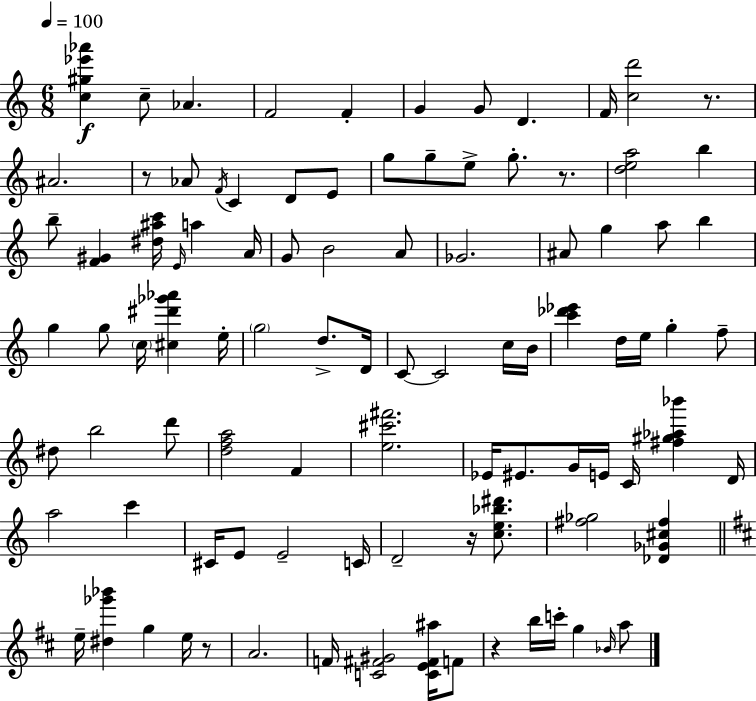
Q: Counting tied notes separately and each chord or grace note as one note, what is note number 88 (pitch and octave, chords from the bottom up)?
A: G5